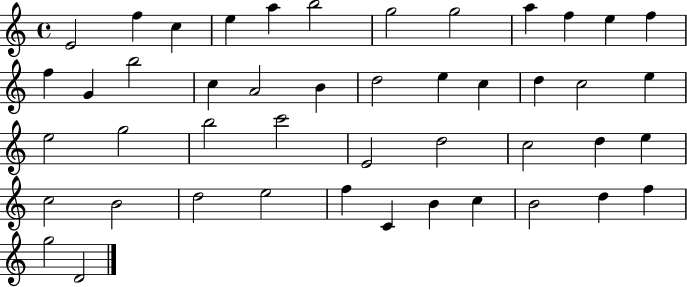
{
  \clef treble
  \time 4/4
  \defaultTimeSignature
  \key c \major
  e'2 f''4 c''4 | e''4 a''4 b''2 | g''2 g''2 | a''4 f''4 e''4 f''4 | \break f''4 g'4 b''2 | c''4 a'2 b'4 | d''2 e''4 c''4 | d''4 c''2 e''4 | \break e''2 g''2 | b''2 c'''2 | e'2 d''2 | c''2 d''4 e''4 | \break c''2 b'2 | d''2 e''2 | f''4 c'4 b'4 c''4 | b'2 d''4 f''4 | \break g''2 d'2 | \bar "|."
}